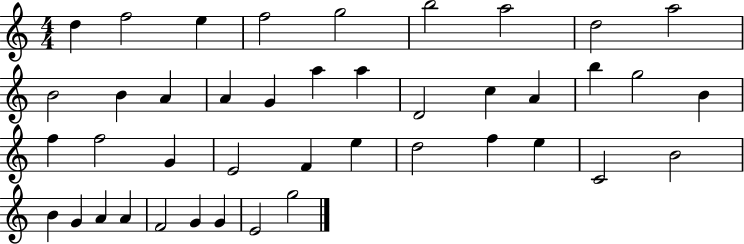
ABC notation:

X:1
T:
M:4/4
L:1/8
K:C
d2 f4 e2 | f4 g4 | b4 a4 | d4 a4 |
B4 B2 A2 | A2 G2 a2 a2 | D4 c2 A2 | b2 g4 B2 |
f2 f4 G2 | E4 F2 e2 | d4 f2 e2 | C4 B4 |
B2 G2 A2 A2 | F4 G2 G2 | E4 g4 |]